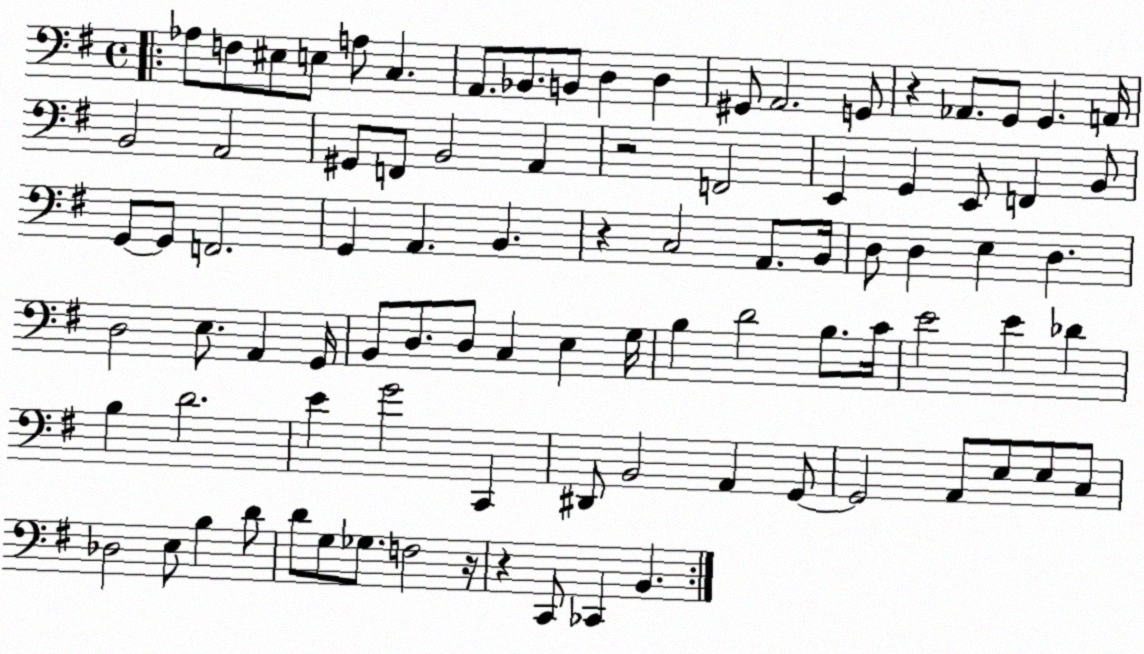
X:1
T:
M:C
L:1/8
K:G clef=bass
|: _A, =F, ^E, =E, =A, C,3 | A,,3/2 _B,,3/2 =B,, D,2 D,2 | ^G,, A,,6 =G,, | z2 _A,,3/2 G,, G,,3 =A,,/2 |
B,,4 A,,4 | ^G,, =F,, B,,4 A,,2 | z4 =F,,4 | E,,2 G,,2 E,, =F,,2 B,, |
G,,- G,, =F,,6 | G,,2 A,,3 B,,3 | z2 C,4 A,,3/2 B,,/2 | D, D,2 E,2 D,3 |
D,4 E,3/2 A,,2 G,,/2 | B,, D,3/2 D, C,2 E,2 G,/2 | B,2 D4 B,3/2 C/2 | E4 E2 _D2 |
B,2 D6 | E2 G4 C,,2 | ^D,, B,,4 A,,2 G,,- | G,,4 A,, E, E, C, |
_D,4 E, B,2 =D | D G, _G,3/2 =F,4 z/2 | z2 C,, _C,,2 B,,3 :|